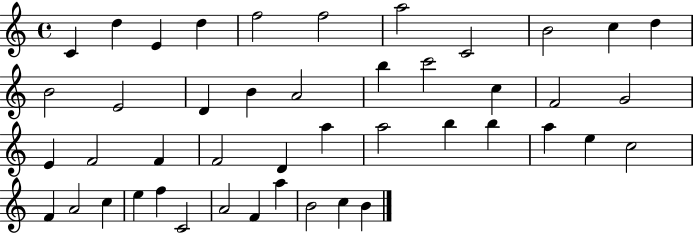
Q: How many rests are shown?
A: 0